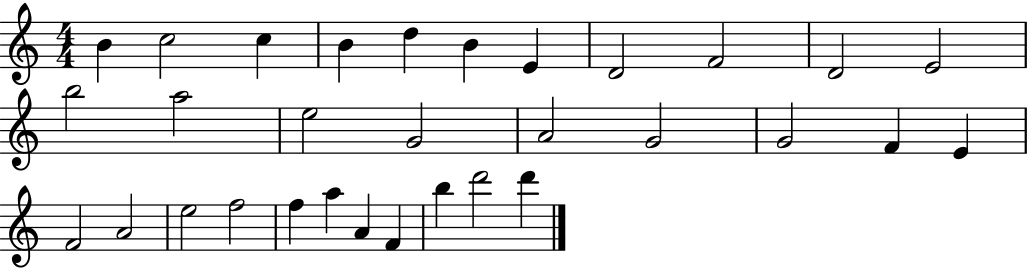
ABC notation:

X:1
T:
M:4/4
L:1/8
K:C
B2 c4 c2 | B2 d2 B2 E2 | D4 F4 | D4 E4 |
b4 a4 | e4 G4 | A4 G4 | G4 F2 E2 |
F4 A4 | e4 f4 | f2 a2 A2 F2 | b2 d'4 d'2 |]